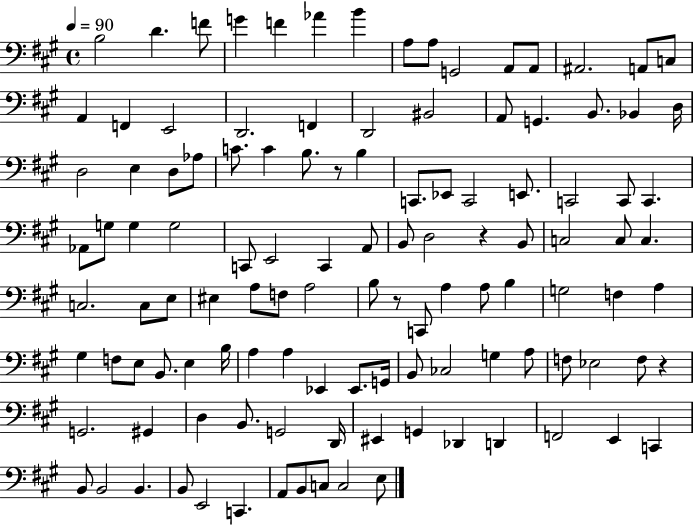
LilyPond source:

{
  \clef bass
  \time 4/4
  \defaultTimeSignature
  \key a \major
  \tempo 4 = 90
  b2 d'4. f'8 | g'4 f'4 aes'4 b'4 | a8 a8 g,2 a,8 a,8 | ais,2. a,8 c8 | \break a,4 f,4 e,2 | d,2. f,4 | d,2 bis,2 | a,8 g,4. b,8. bes,4 d16 | \break d2 e4 d8 aes8 | c'8. c'4 b8. r8 b4 | c,8. ees,8 c,2 e,8. | c,2 c,8 c,4. | \break aes,8 g8 g4 g2 | c,8 e,2 c,4 a,8 | b,8 d2 r4 b,8 | c2 c8 c4. | \break c2. c8 e8 | eis4 a8 f8 a2 | b8 r8 c,8 a4 a8 b4 | g2 f4 a4 | \break gis4 f8 e8 b,8. e4 b16 | a4 a4 ees,4 ees,8. g,16 | b,8 ces2 g4 a8 | f8 ees2 f8 r4 | \break g,2. gis,4 | d4 b,8. g,2 d,16 | eis,4 g,4 des,4 d,4 | f,2 e,4 c,4 | \break b,8 b,2 b,4. | b,8 e,2 c,4. | a,8 b,8 c8 c2 e8 | \bar "|."
}